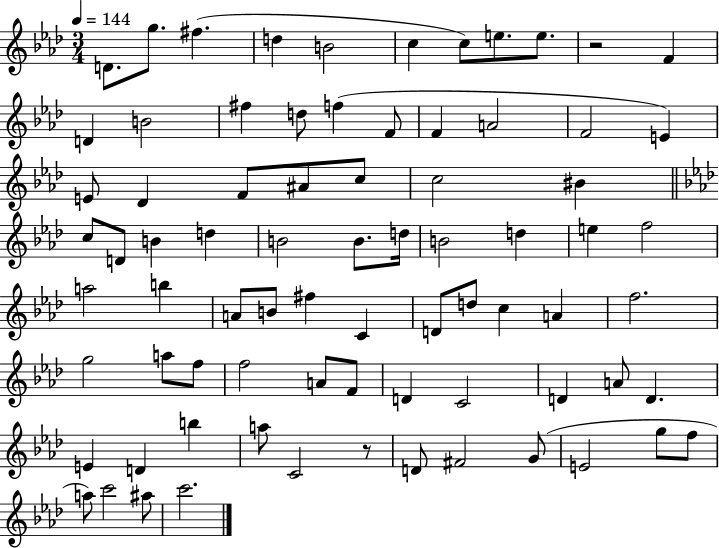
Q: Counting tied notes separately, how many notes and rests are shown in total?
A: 77